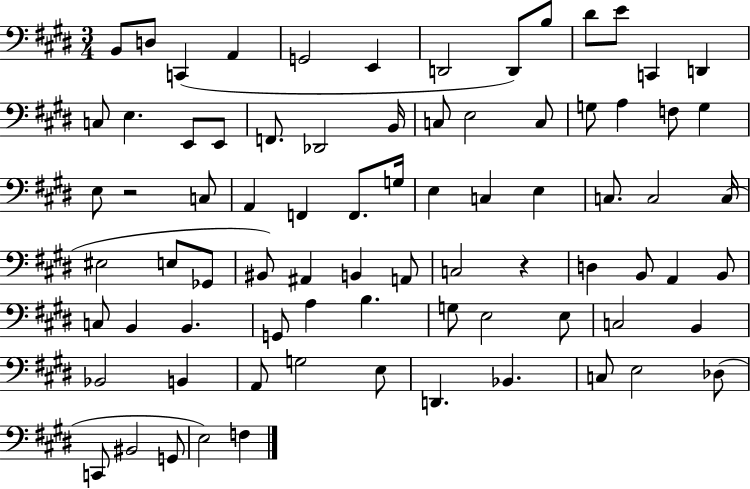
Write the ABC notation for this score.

X:1
T:
M:3/4
L:1/8
K:E clef=bass
B,, =D, (=C,,2 A,,2 | =G,,4 E,,2 | =D,,4 =D,,) B, | D E =C,,2 =D,,2 |
=C, E,3 E,, E,, | =F,,3/2 _D,,4 B,,/2 | =C, E,4 =C, | =G, A,2 =F, =G,2 |
E, z4 =C, | A,,2 =F,,2 =F,,3/2 =G,/2 | E,2 =C,2 E,2 | =C,3/2 =C,4 (=C,/2 |
^E,4 =E, _G,, | ^B,,) ^A,,2 =B,,2 =A,, | =C,4 z2 | =D,2 B,, A,,2 B,, |
=C, B,,2 B,,3 | =G,, A,2 B,3 | =G, E,4 E, | =C,4 B,,2 |
_B,,4 =B,,2 | A,, =G,4 E, | =D,,3 _B,,3 | =C, E,4 (_D, |
=C,, ^B,,4 =G,, | E,4) =F,2 |]